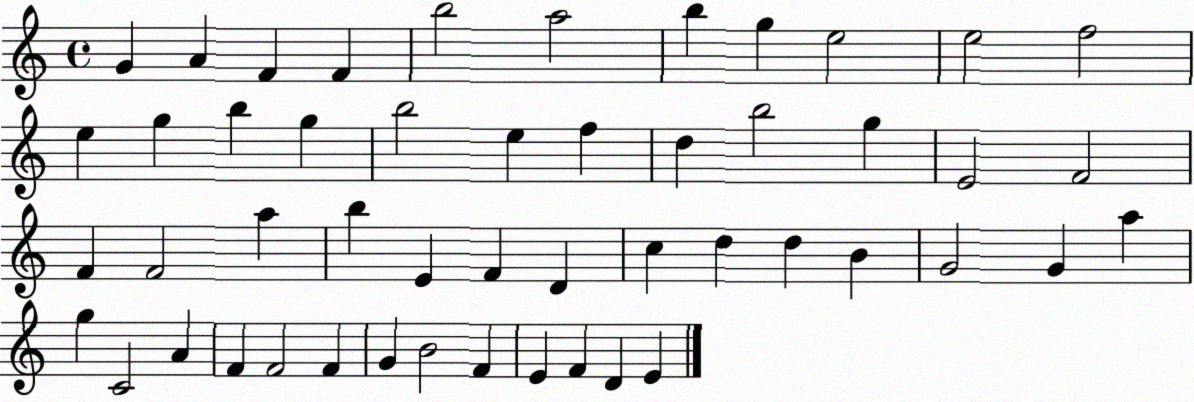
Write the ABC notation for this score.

X:1
T:
M:C
L:1/8
K:C
G2 A2 F2 F2 | b4 a4 | b2 g2 e4 | e4 f4 |
e2 g2 b2 g2 | b4 e2 f2 | d2 b4 g2 | E4 F4 |
F2 F4 a2 | b2 E2 F2 D2 | c2 d2 d2 B2 | G4 G2 a2 |
g2 C4 A2 | F2 F4 F2 | G2 B4 F2 | E2 F2 D2 E2 |]